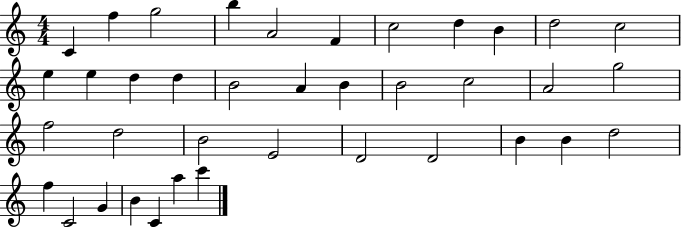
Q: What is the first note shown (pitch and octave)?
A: C4